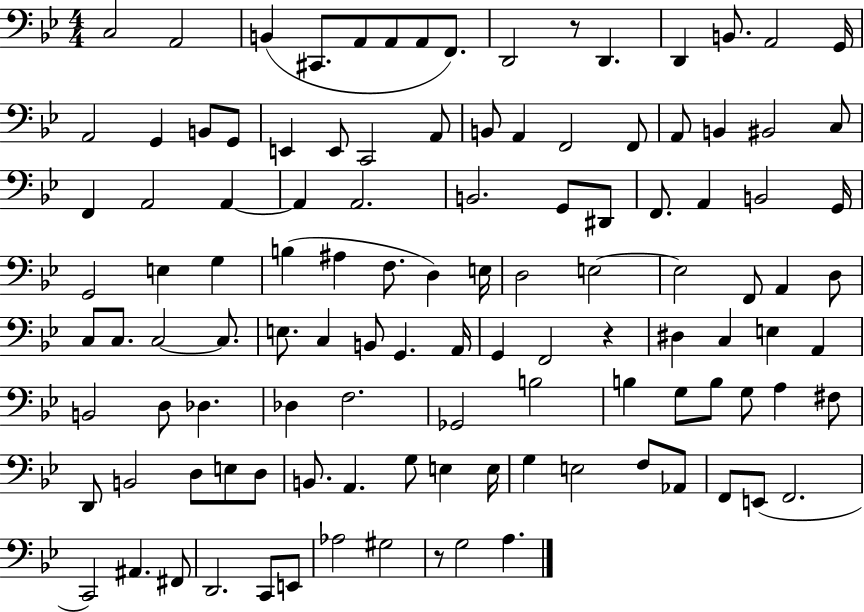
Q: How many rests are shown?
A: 3